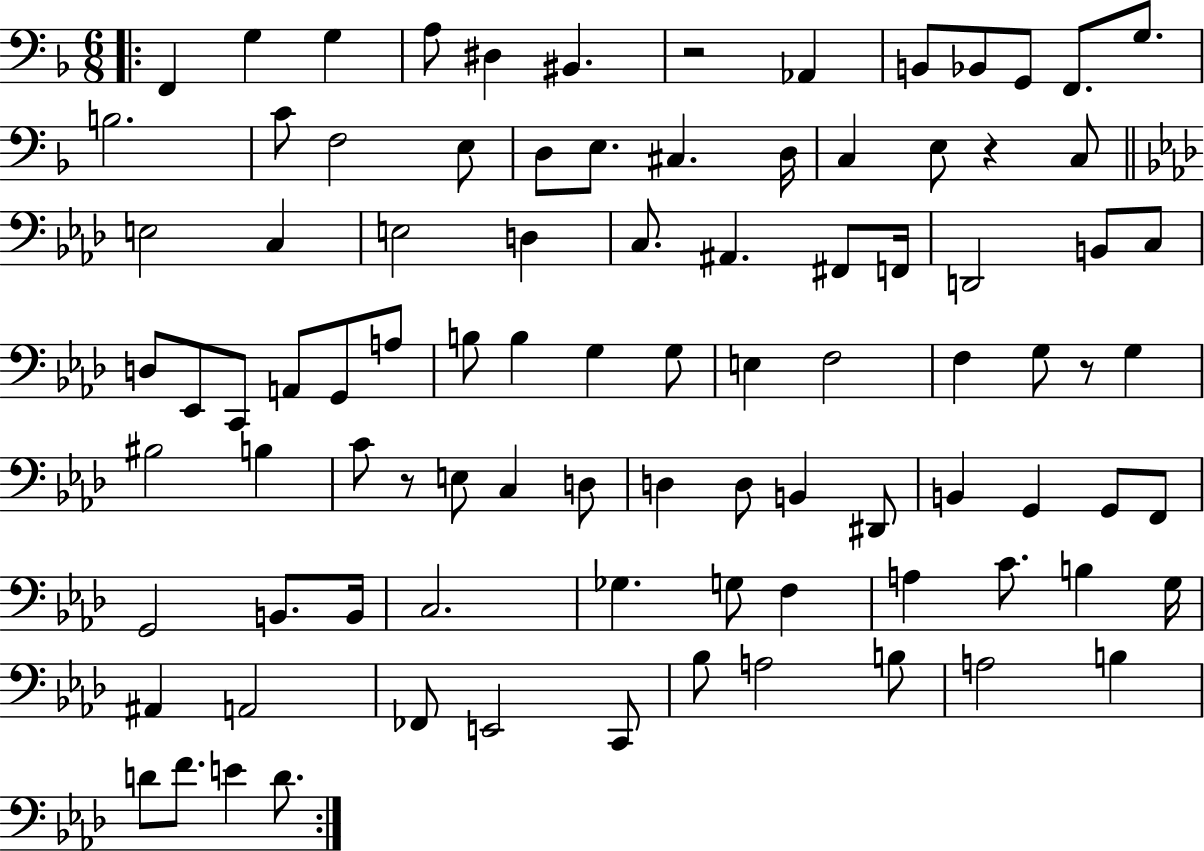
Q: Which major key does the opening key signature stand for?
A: F major